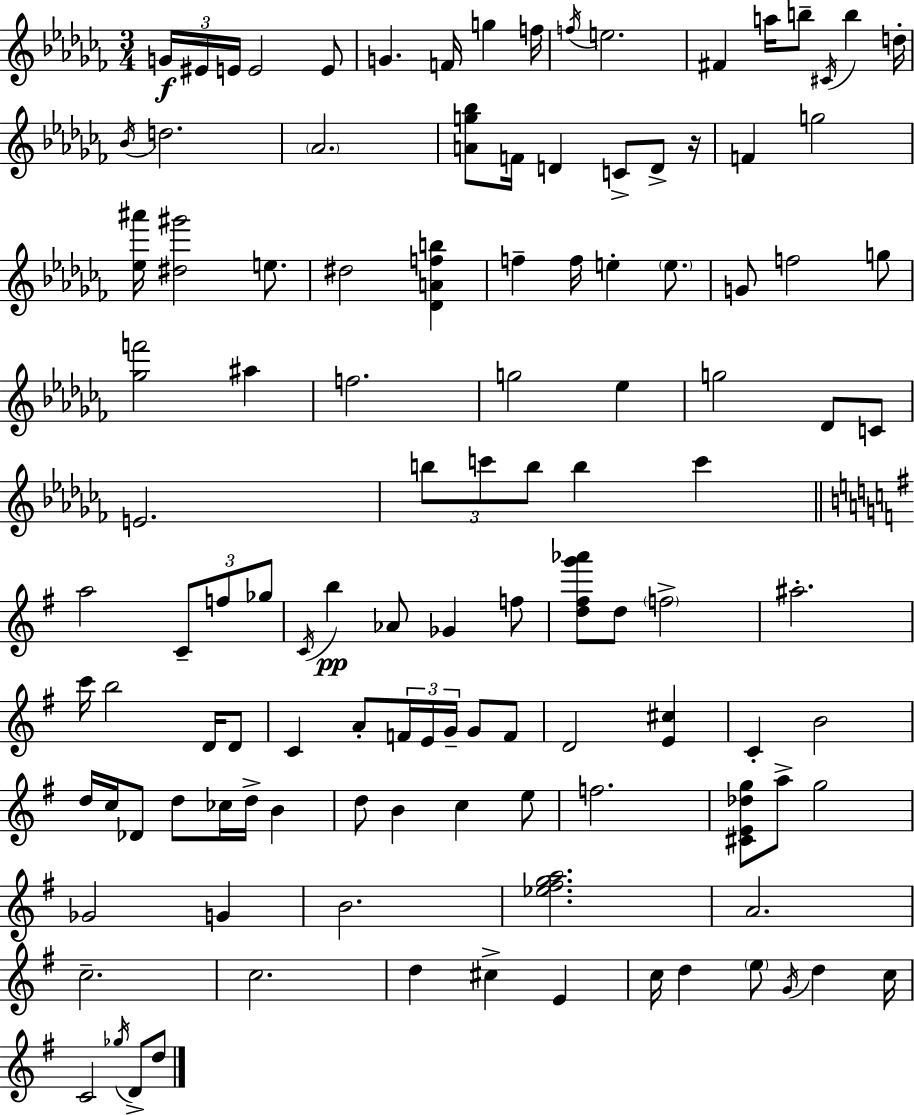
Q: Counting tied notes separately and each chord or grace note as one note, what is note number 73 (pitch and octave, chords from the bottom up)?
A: F4